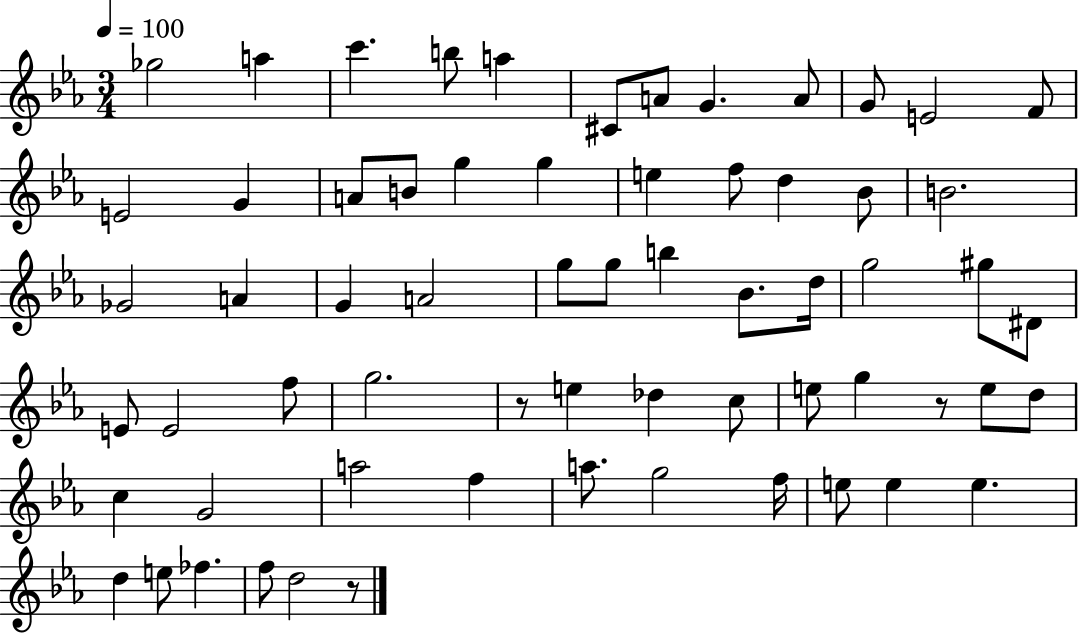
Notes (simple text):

Gb5/h A5/q C6/q. B5/e A5/q C#4/e A4/e G4/q. A4/e G4/e E4/h F4/e E4/h G4/q A4/e B4/e G5/q G5/q E5/q F5/e D5/q Bb4/e B4/h. Gb4/h A4/q G4/q A4/h G5/e G5/e B5/q Bb4/e. D5/s G5/h G#5/e D#4/e E4/e E4/h F5/e G5/h. R/e E5/q Db5/q C5/e E5/e G5/q R/e E5/e D5/e C5/q G4/h A5/h F5/q A5/e. G5/h F5/s E5/e E5/q E5/q. D5/q E5/e Fb5/q. F5/e D5/h R/e